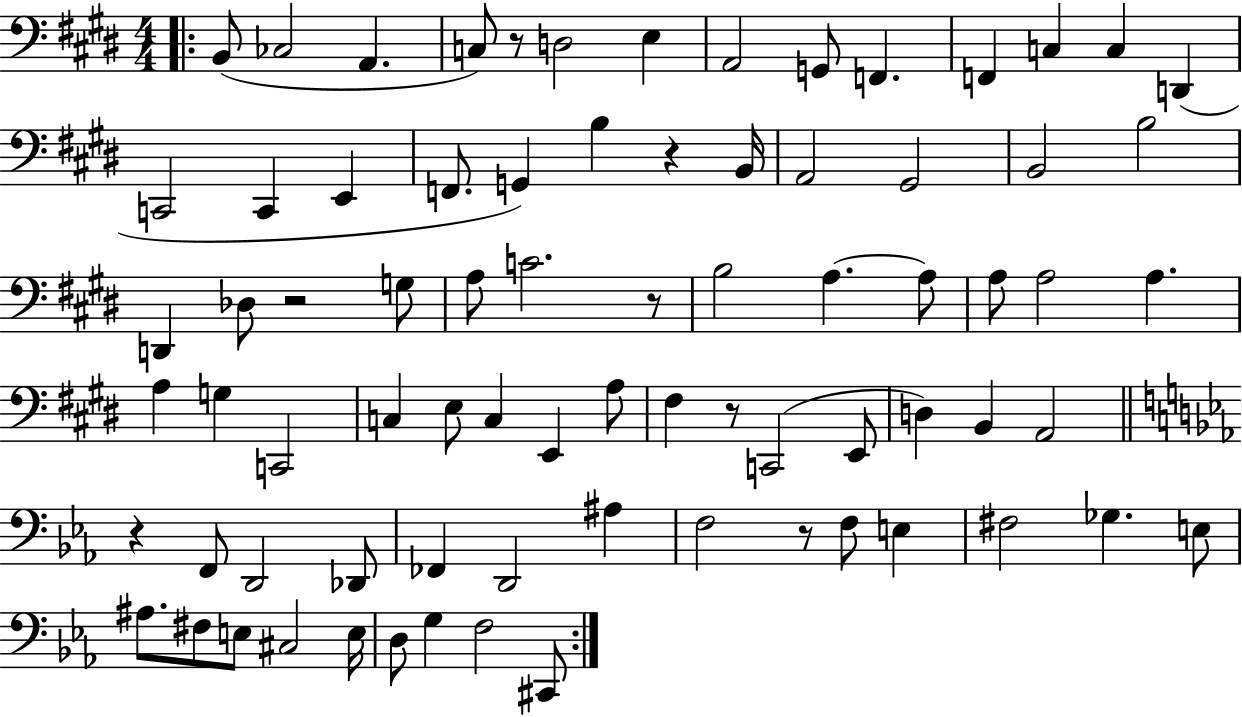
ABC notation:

X:1
T:
M:4/4
L:1/8
K:E clef=bass
|: (B,, _C,4 A,,3 | =C,) z =D,4 E,2 | A,,4 =G,, =F,,3 | =F,,2 =C,2 =C,2 (=D,,2 |
=C,,4 =C,,2 E,,2 | =F,,3/2 =G,,2) B,2 z2 B,,/2 | A,,4 G,,4 | B,,4 B,4 |
=D,,2 _D, z4 =G, | A, =C6 z | B,4 A,3- A, | A, A,4 A,3 |
A,2 =G,2 =C,,4 | =C,2 E, =C,2 E,,2 A, | F,2 z (=C,,4 E,, | =D,2) B,,2 A,,4 ||
K:Eb clef=bass
z2 F,, D,,4 _D,, | _F,,2 D,,4 ^A,2 | F,4 z F, =E,2 | ^F,4 _G,3 =E, |
^A,3/2 ^F, =E, ^C,4 =E,/2 | D, G,2 F,4 ^C,, :|